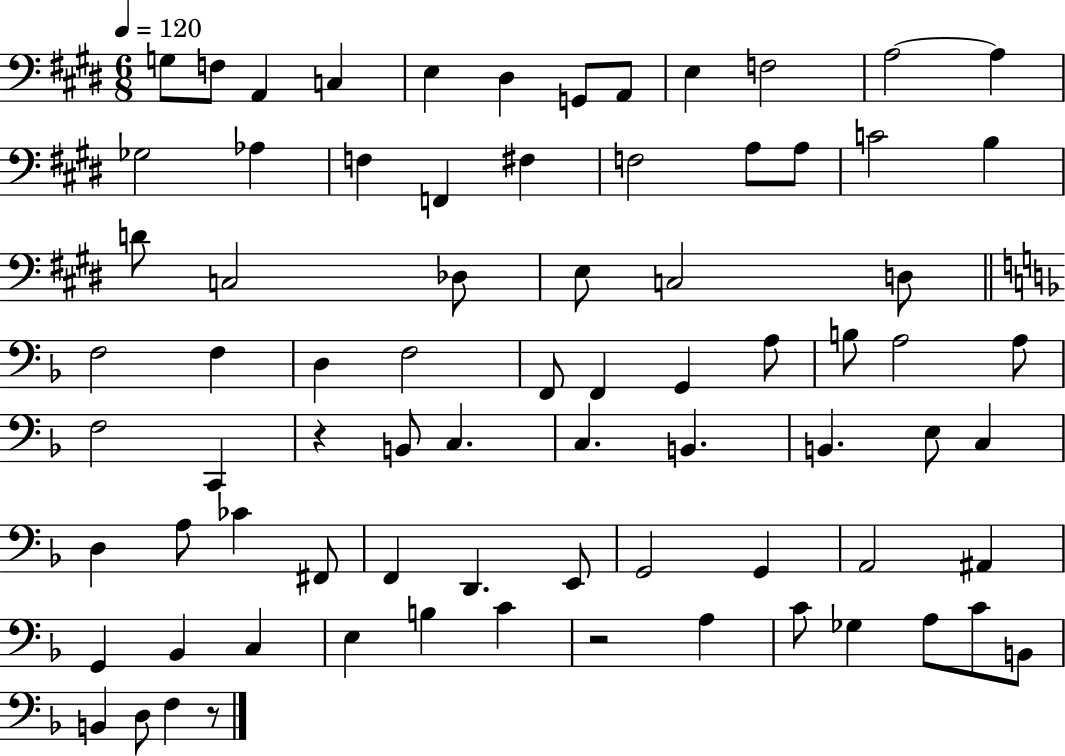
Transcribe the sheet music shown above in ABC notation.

X:1
T:
M:6/8
L:1/8
Q:1/4=120
K:E clef=bass
=G, =F, A,,2 =C,2 | E,2 D,2 =G,, A,, | E,2 =F,4 | A,4- A,2 |
_G,4 _A,2 | =F,2 =F,,2 ^F,2 | =F,4 A, A, | =C4 B,2 |
=D =C,4 _D, | E, =C,4 =D, ||
K:F clef=bass
F,4 F,2 | D,2 F,4 | F,, F,,2 G,,2 A, | =B, A,4 A, |
F,4 C,,2 | z2 =B,, C,3 | C,3 =B,,3 | =B,,3 E, C,2 |
D,2 A, _C2 ^F,, | F,,2 D,,3 E,, | G,,4 G,,2 | A,,4 ^A,,2 |
G,,2 B,,2 C,2 | E,2 =B,2 C2 | z4 A,2 | C _G,2 A, C =B,, |
=B,,2 D, F,2 z |]